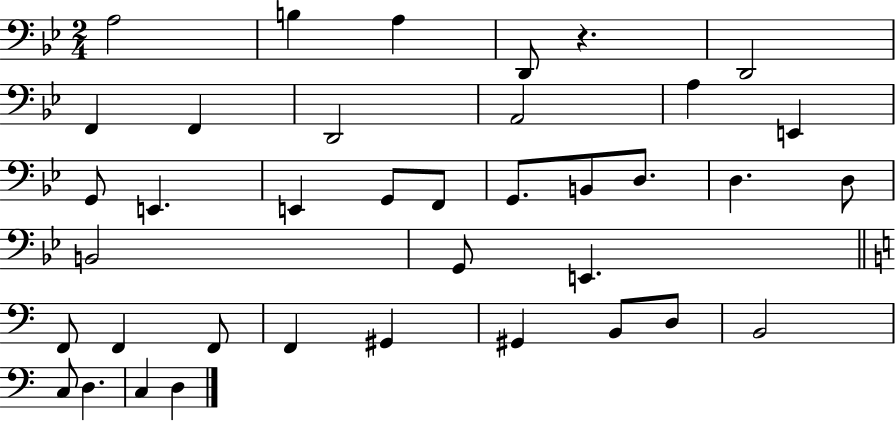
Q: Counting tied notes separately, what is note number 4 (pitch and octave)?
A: D2